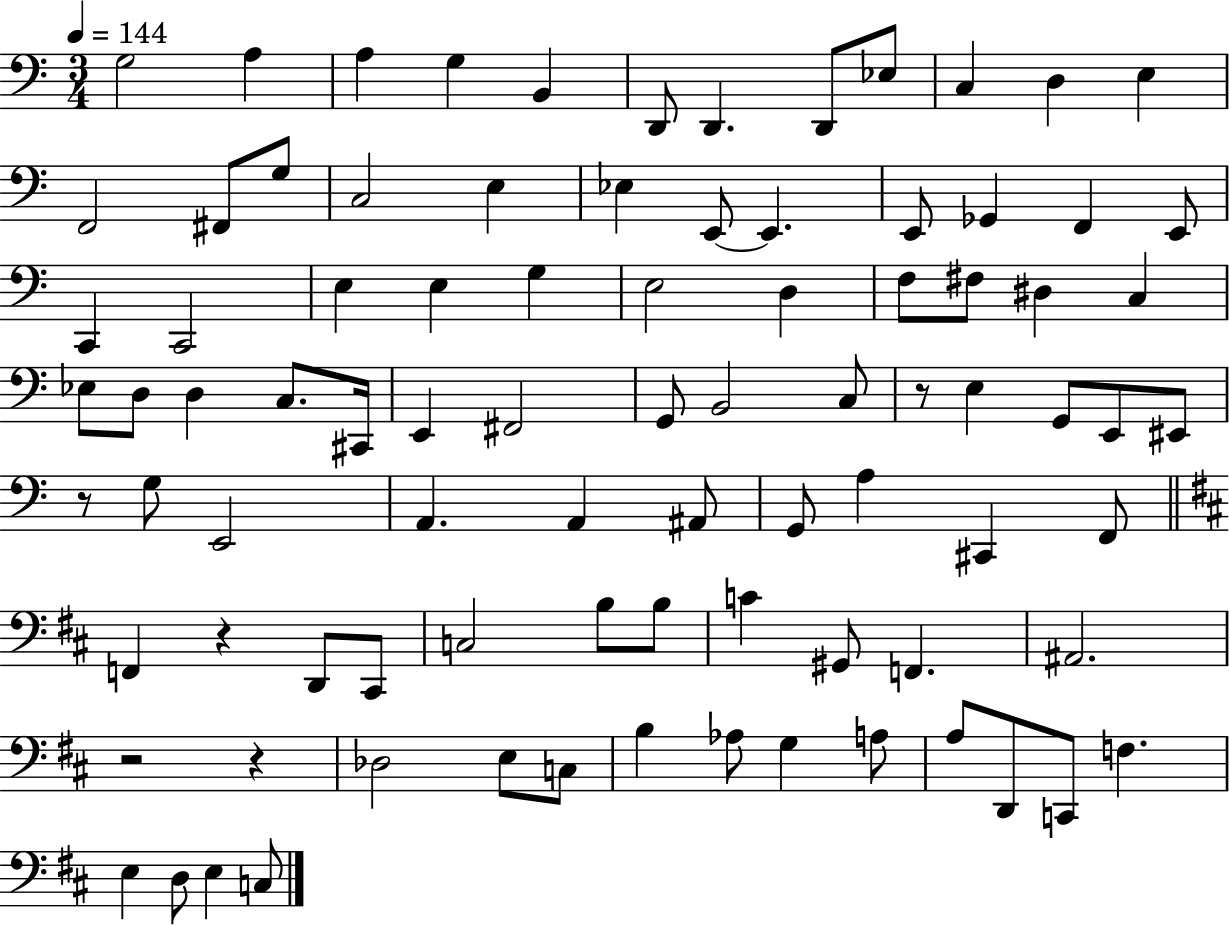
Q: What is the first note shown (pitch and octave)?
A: G3